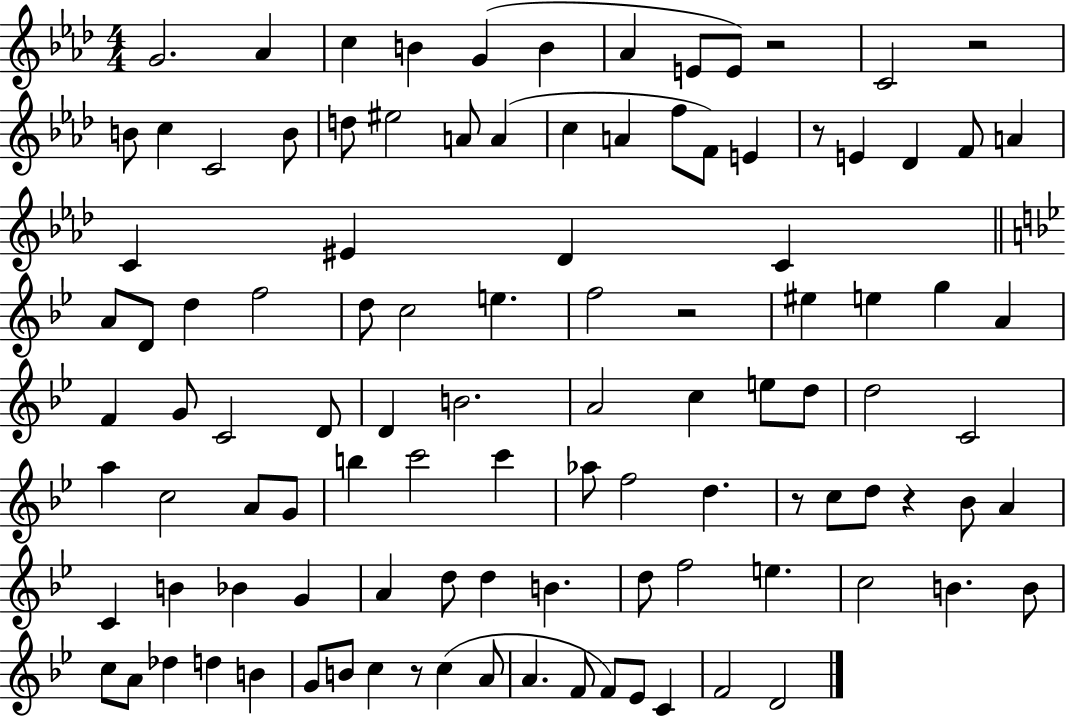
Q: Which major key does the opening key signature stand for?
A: Ab major